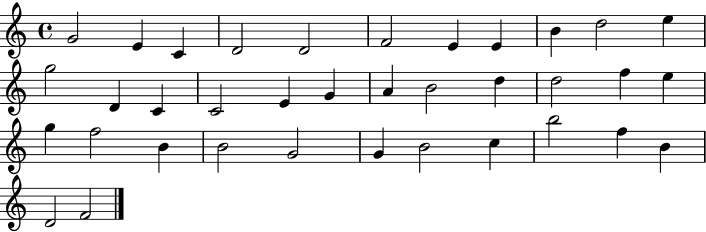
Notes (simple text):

G4/h E4/q C4/q D4/h D4/h F4/h E4/q E4/q B4/q D5/h E5/q G5/h D4/q C4/q C4/h E4/q G4/q A4/q B4/h D5/q D5/h F5/q E5/q G5/q F5/h B4/q B4/h G4/h G4/q B4/h C5/q B5/h F5/q B4/q D4/h F4/h